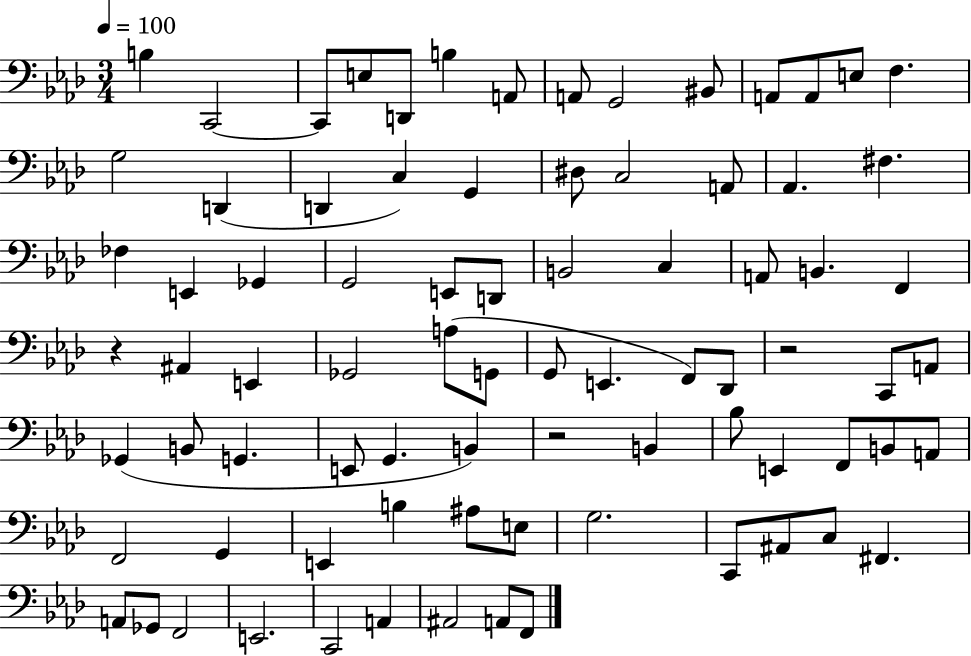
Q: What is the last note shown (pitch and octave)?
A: F2